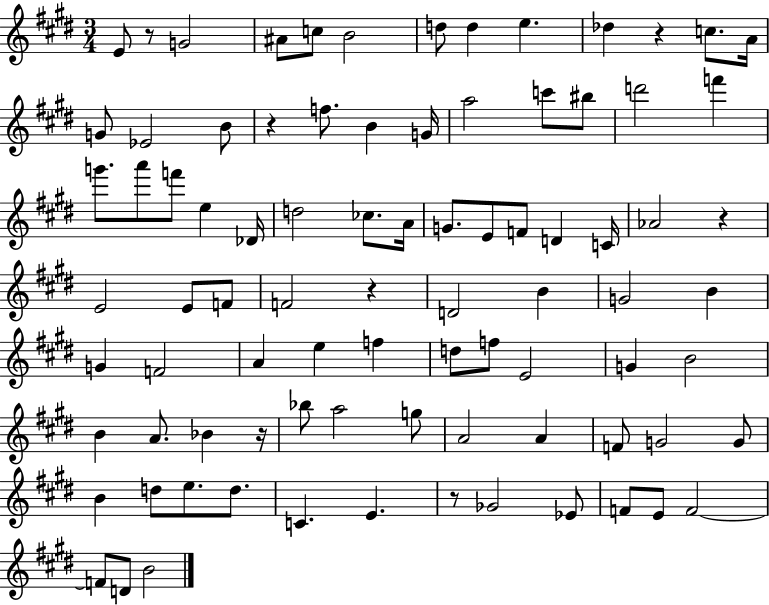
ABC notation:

X:1
T:
M:3/4
L:1/8
K:E
E z =G4 | ^A =c B4 | =d =d2 e3 | _d2 z2 =c3/2 A/2 |
=G _E4 B | z2 =f3/2 B2 =G/2 | a4 =c' ^b | =d'4 =f'2 |
=g'3/2 a' =f' e2 _D/2 | =d4 _c3/2 A/2 | =G3/2 E =F =D2 =C/2 | _A4 z2 |
E4 E =F | =F4 z2 | =D4 B2 | =G4 B2 |
=G2 =F4 | A2 e2 =f2 | =d =f E4 | =G2 B4 |
B2 A3/2 _B2 z/2 | _b a4 =g | A4 A2 | =F =G4 =G |
B2 =d e3/2 =d3/2 | =C3 E3 | z _G4 _E | =F E =F4- |
=F =D B4 |]